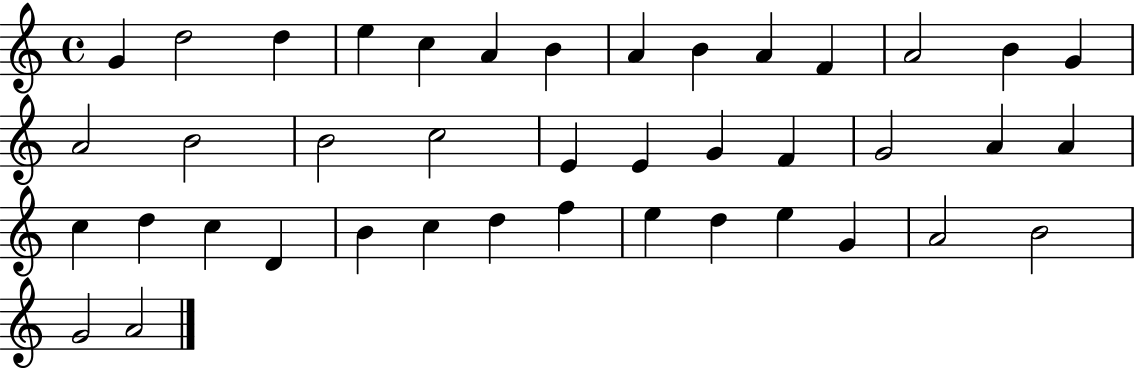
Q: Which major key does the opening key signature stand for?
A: C major